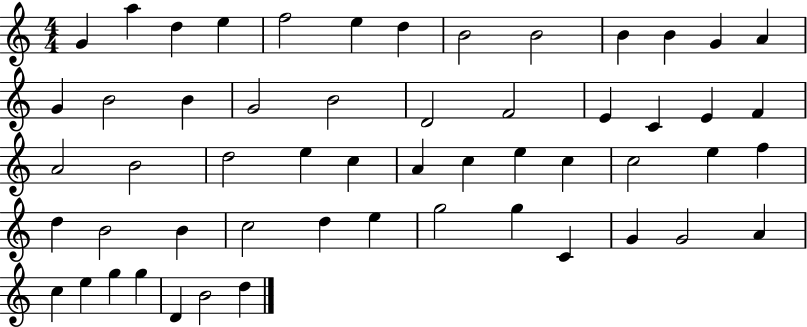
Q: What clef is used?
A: treble